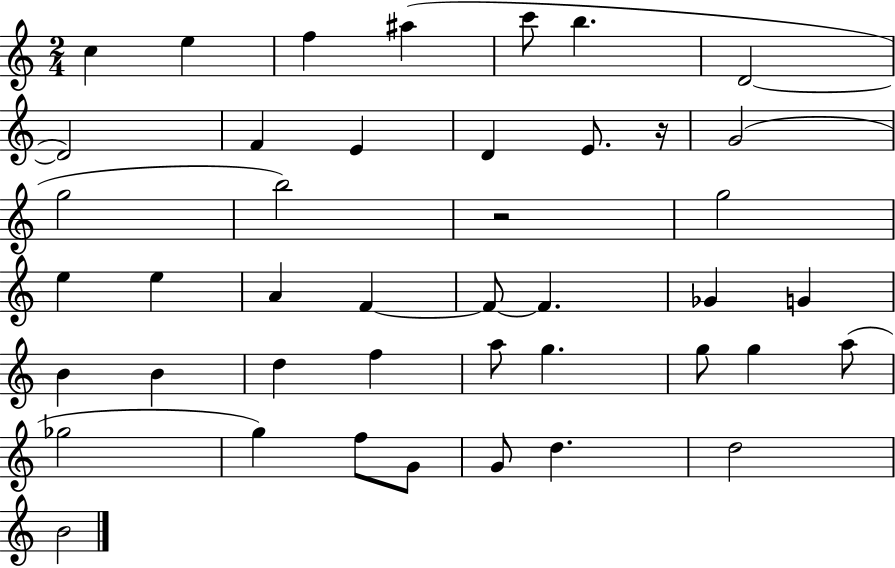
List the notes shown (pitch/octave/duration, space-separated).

C5/q E5/q F5/q A#5/q C6/e B5/q. D4/h D4/h F4/q E4/q D4/q E4/e. R/s G4/h G5/h B5/h R/h G5/h E5/q E5/q A4/q F4/q F4/e F4/q. Gb4/q G4/q B4/q B4/q D5/q F5/q A5/e G5/q. G5/e G5/q A5/e Gb5/h G5/q F5/e G4/e G4/e D5/q. D5/h B4/h